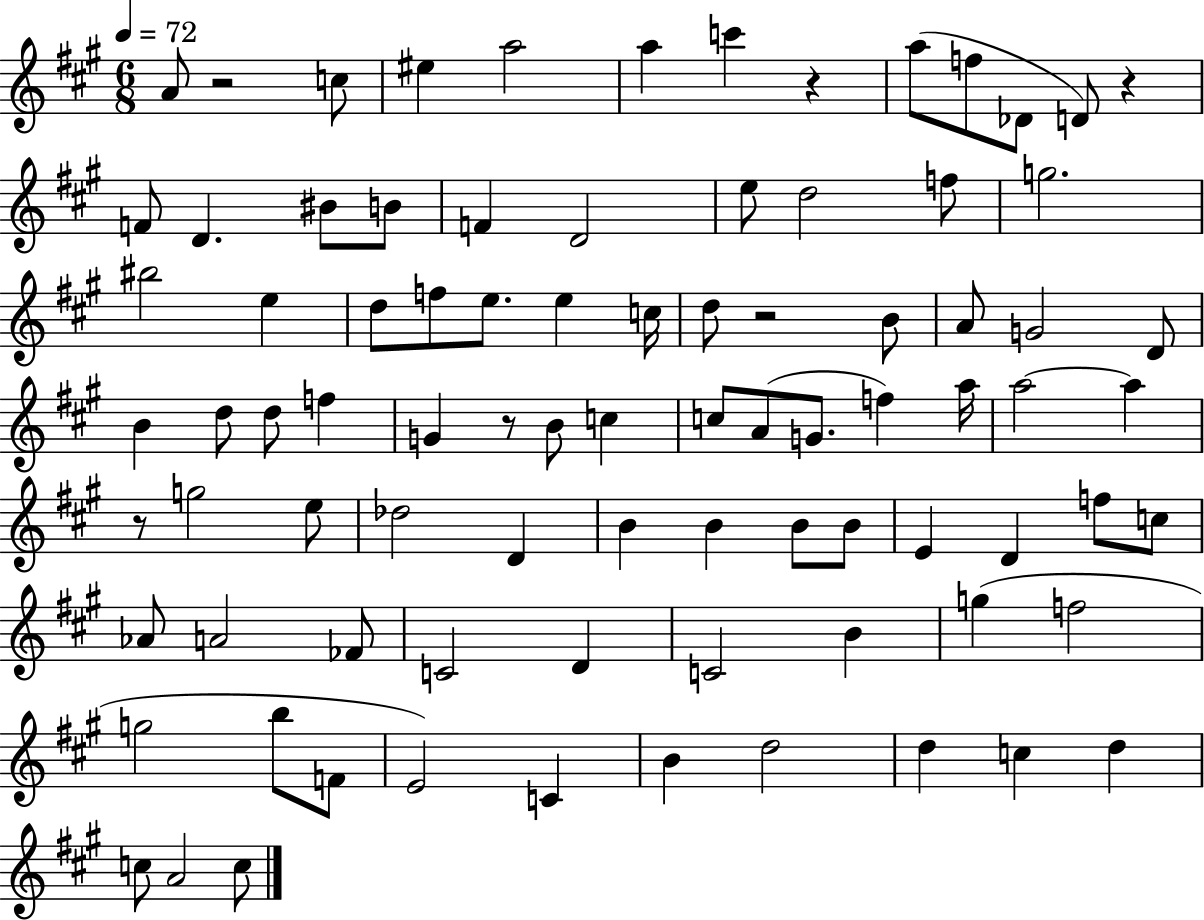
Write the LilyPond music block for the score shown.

{
  \clef treble
  \numericTimeSignature
  \time 6/8
  \key a \major
  \tempo 4 = 72
  a'8 r2 c''8 | eis''4 a''2 | a''4 c'''4 r4 | a''8( f''8 des'8 d'8) r4 | \break f'8 d'4. bis'8 b'8 | f'4 d'2 | e''8 d''2 f''8 | g''2. | \break bis''2 e''4 | d''8 f''8 e''8. e''4 c''16 | d''8 r2 b'8 | a'8 g'2 d'8 | \break b'4 d''8 d''8 f''4 | g'4 r8 b'8 c''4 | c''8 a'8( g'8. f''4) a''16 | a''2~ a''4 | \break r8 g''2 e''8 | des''2 d'4 | b'4 b'4 b'8 b'8 | e'4 d'4 f''8 c''8 | \break aes'8 a'2 fes'8 | c'2 d'4 | c'2 b'4 | g''4( f''2 | \break g''2 b''8 f'8 | e'2) c'4 | b'4 d''2 | d''4 c''4 d''4 | \break c''8 a'2 c''8 | \bar "|."
}